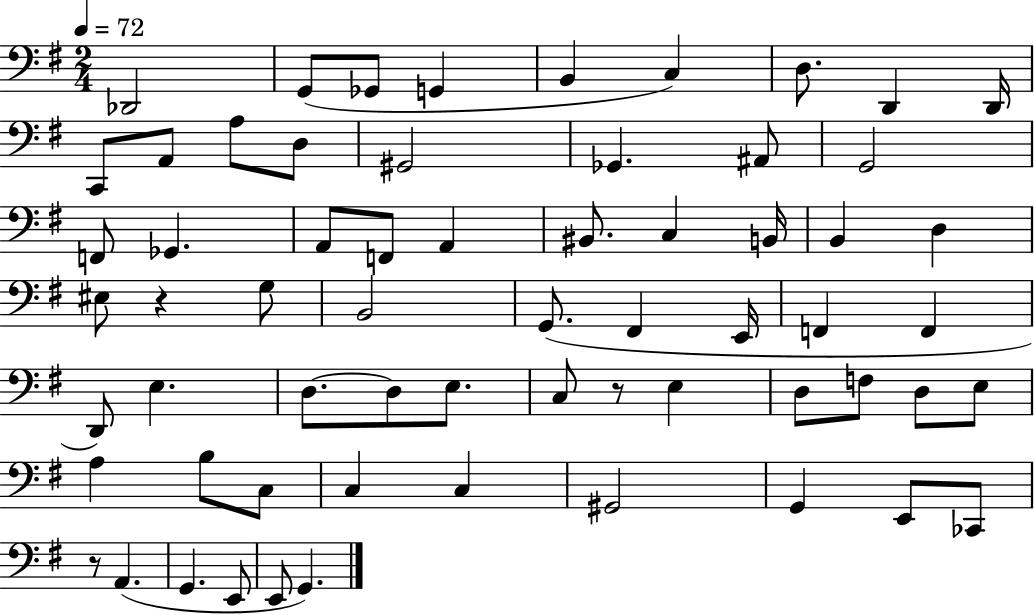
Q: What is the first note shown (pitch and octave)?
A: Db2